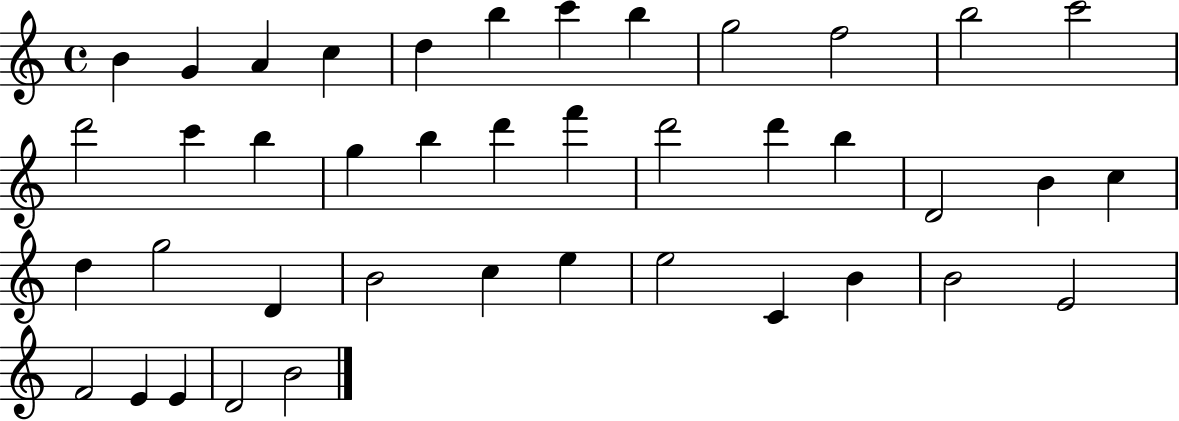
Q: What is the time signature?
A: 4/4